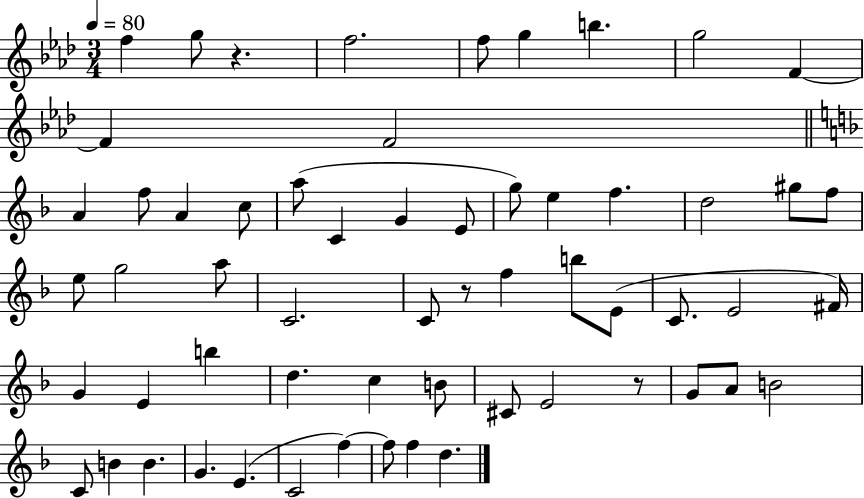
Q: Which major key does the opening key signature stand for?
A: Ab major